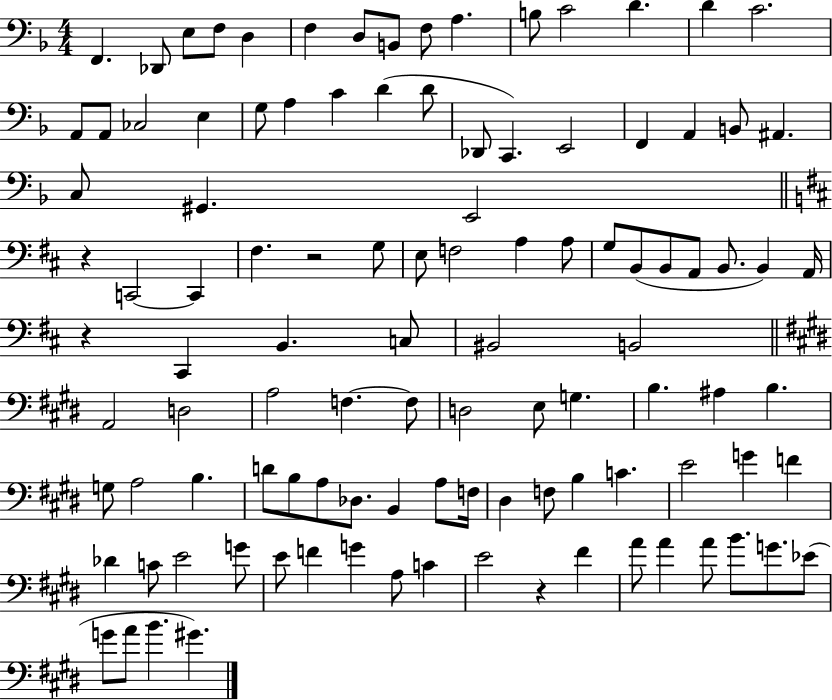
{
  \clef bass
  \numericTimeSignature
  \time 4/4
  \key f \major
  f,4. des,8 e8 f8 d4 | f4 d8 b,8 f8 a4. | b8 c'2 d'4. | d'4 c'2. | \break a,8 a,8 ces2 e4 | g8 a4 c'4 d'4( d'8 | des,8 c,4.) e,2 | f,4 a,4 b,8 ais,4. | \break c8 gis,4. e,2 | \bar "||" \break \key d \major r4 c,2~ c,4 | fis4. r2 g8 | e8 f2 a4 a8 | g8 b,8( b,8 a,8 b,8. b,4) a,16 | \break r4 cis,4 b,4. c8 | bis,2 b,2 | \bar "||" \break \key e \major a,2 d2 | a2 f4.~ f8 | d2 e8 g4. | b4. ais4 b4. | \break g8 a2 b4. | d'8 b8 a8 des8. b,4 a8 f16 | dis4 f8 b4 c'4. | e'2 g'4 f'4 | \break des'4 c'8 e'2 g'8 | e'8 f'4 g'4 a8 c'4 | e'2 r4 fis'4 | a'8 a'4 a'8 b'8. g'8. ees'8( | \break g'8 a'8 b'4. gis'4.) | \bar "|."
}